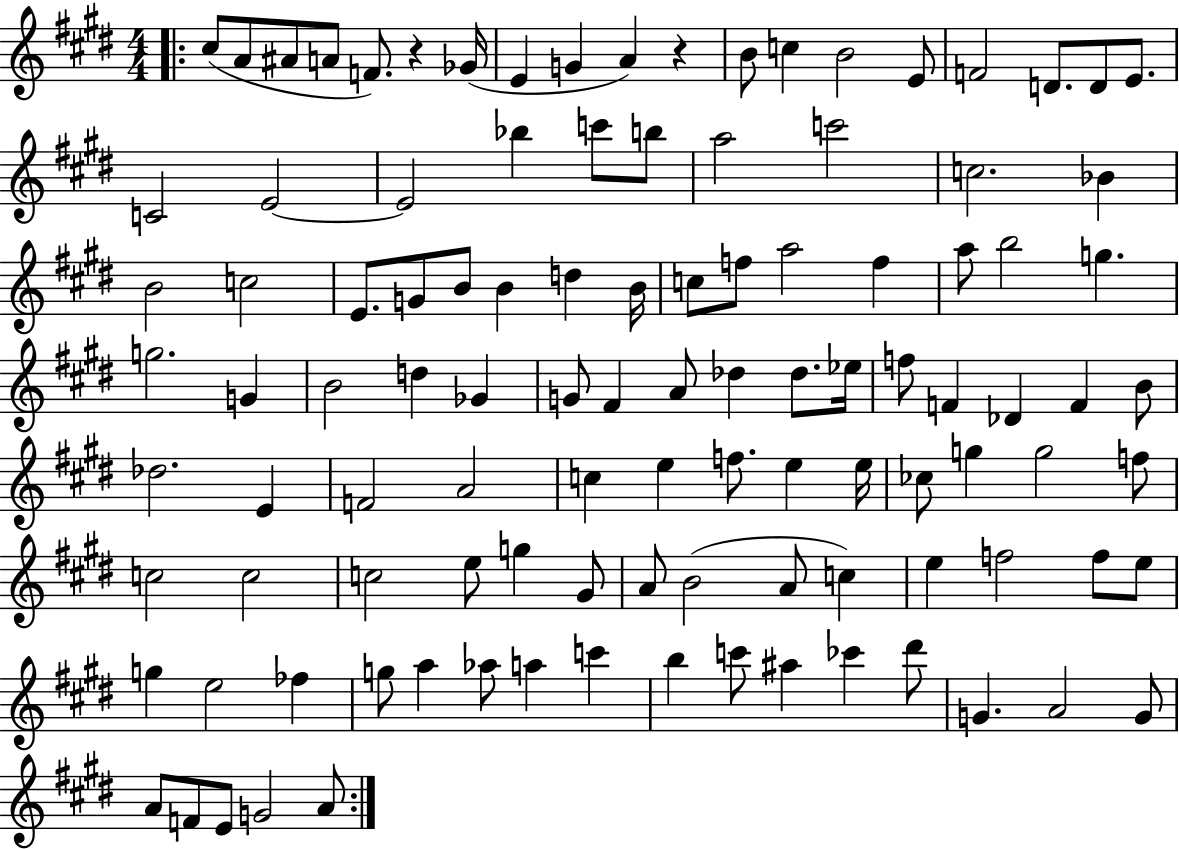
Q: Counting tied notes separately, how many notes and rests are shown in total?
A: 108